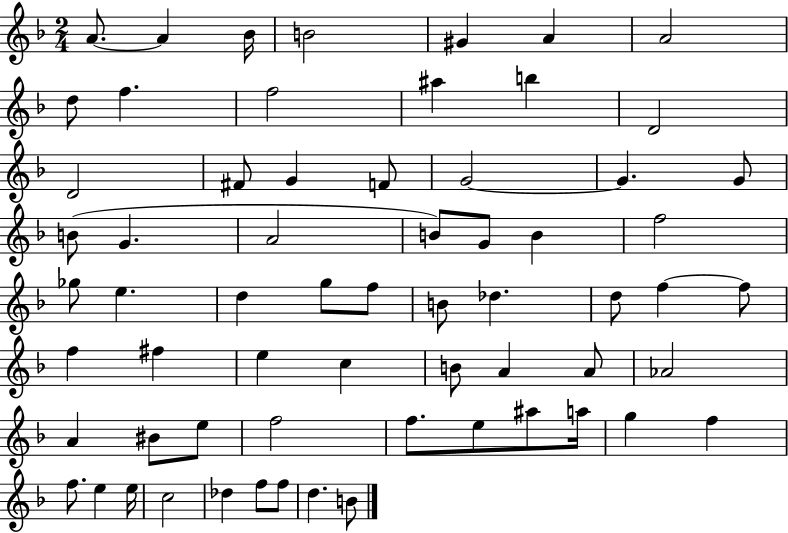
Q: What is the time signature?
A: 2/4